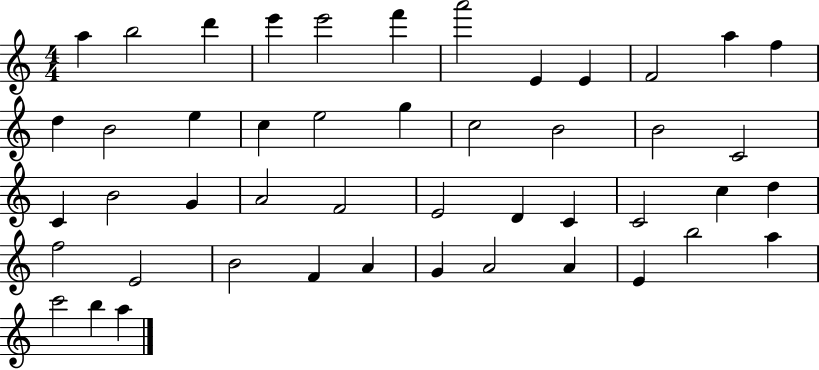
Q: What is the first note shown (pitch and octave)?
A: A5